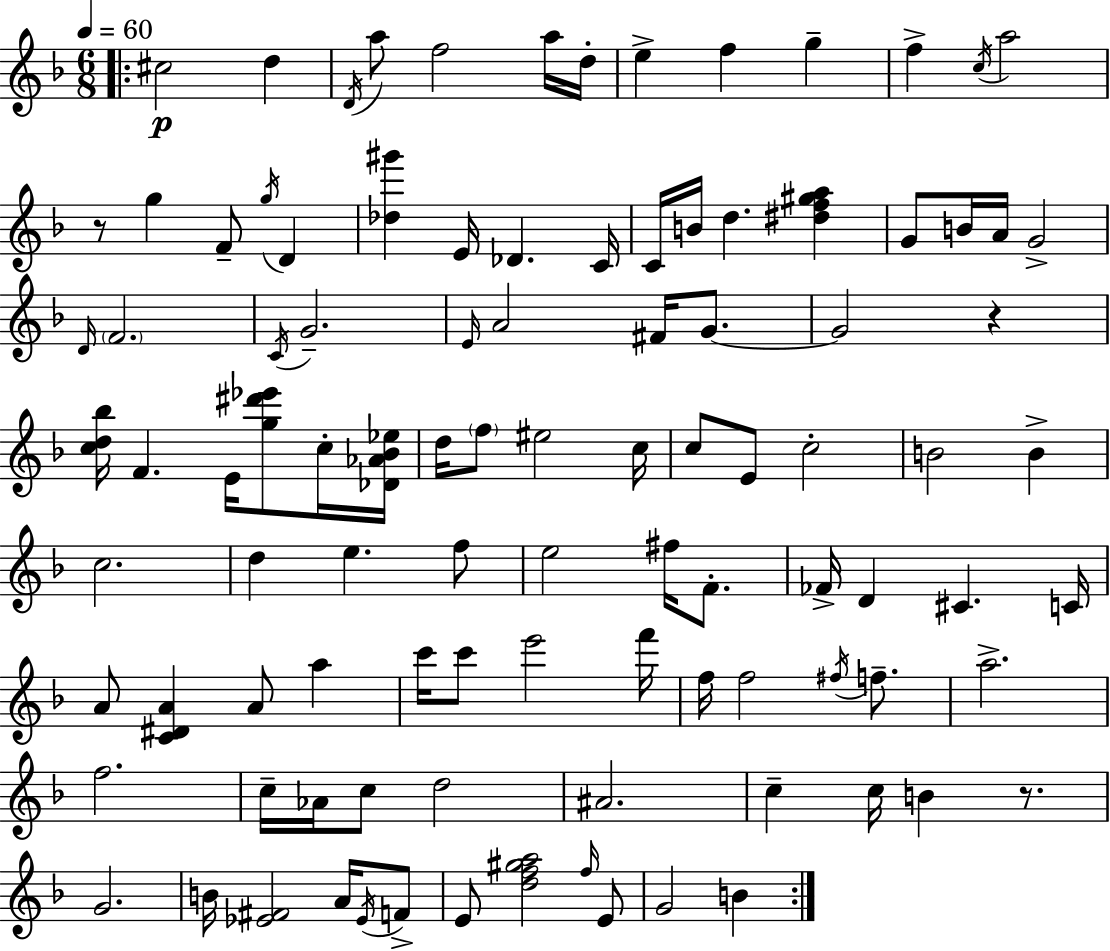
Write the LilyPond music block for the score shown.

{
  \clef treble
  \numericTimeSignature
  \time 6/8
  \key f \major
  \tempo 4 = 60
  \repeat volta 2 { \bar ".|:" cis''2\p d''4 | \acciaccatura { d'16 } a''8 f''2 a''16 d''16-. | e''4-> f''4 g''4-- | f''4-> \acciaccatura { c''16 } a''2 | \break r8 g''4 f'8-- \acciaccatura { g''16 } d'4 | <des'' gis'''>4 e'16 des'4. c'16 | c'16 b'16 d''4. <dis'' f'' gis'' a''>4 | g'8 b'16 a'16 g'2-> | \break \grace { d'16 } \parenthesize f'2. | \acciaccatura { c'16 } g'2.-- | \grace { e'16 } a'2 fis'16 g'8.~ | g'2 r4 | \break <c'' d'' bes''>16 f'4. e'16 <g'' dis''' ees'''>8 c''16-. <des' aes' bes' ees''>16 | d''16 \parenthesize f''8 eis''2 c''16 | c''8 e'8 c''2-. | b'2 b'4-> | \break c''2. | d''4 e''4. f''8 | e''2 fis''16 f'8.-. | fes'16-> d'4 cis'4. c'16 | \break a'8 <c' dis' a'>4 a'8 a''4 | c'''16 c'''8 e'''2 f'''16 | f''16 f''2 \acciaccatura { fis''16 } f''8.-- | a''2.-> | \break f''2. | c''16-- aes'16 c''8 d''2 | ais'2. | c''4-- c''16 b'4 r8. | \break g'2. | b'16 <ees' fis'>2 a'16 \acciaccatura { ees'16 } f'8-> | e'8 <d'' f'' gis'' a''>2 \grace { f''16 } e'8 | g'2 b'4 | \break }
}